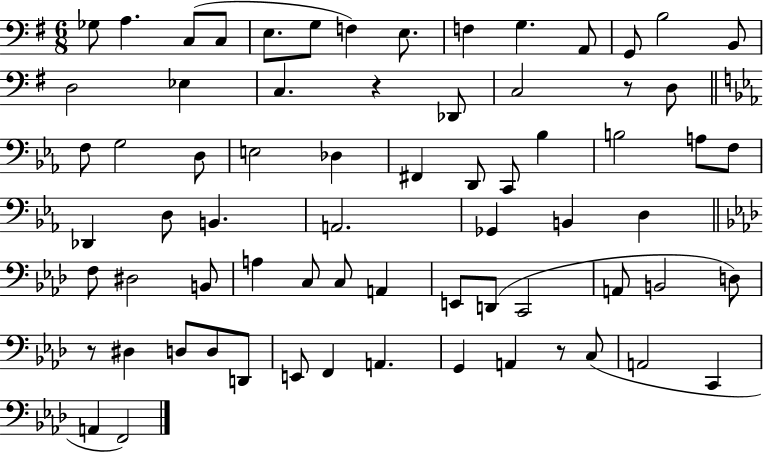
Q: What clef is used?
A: bass